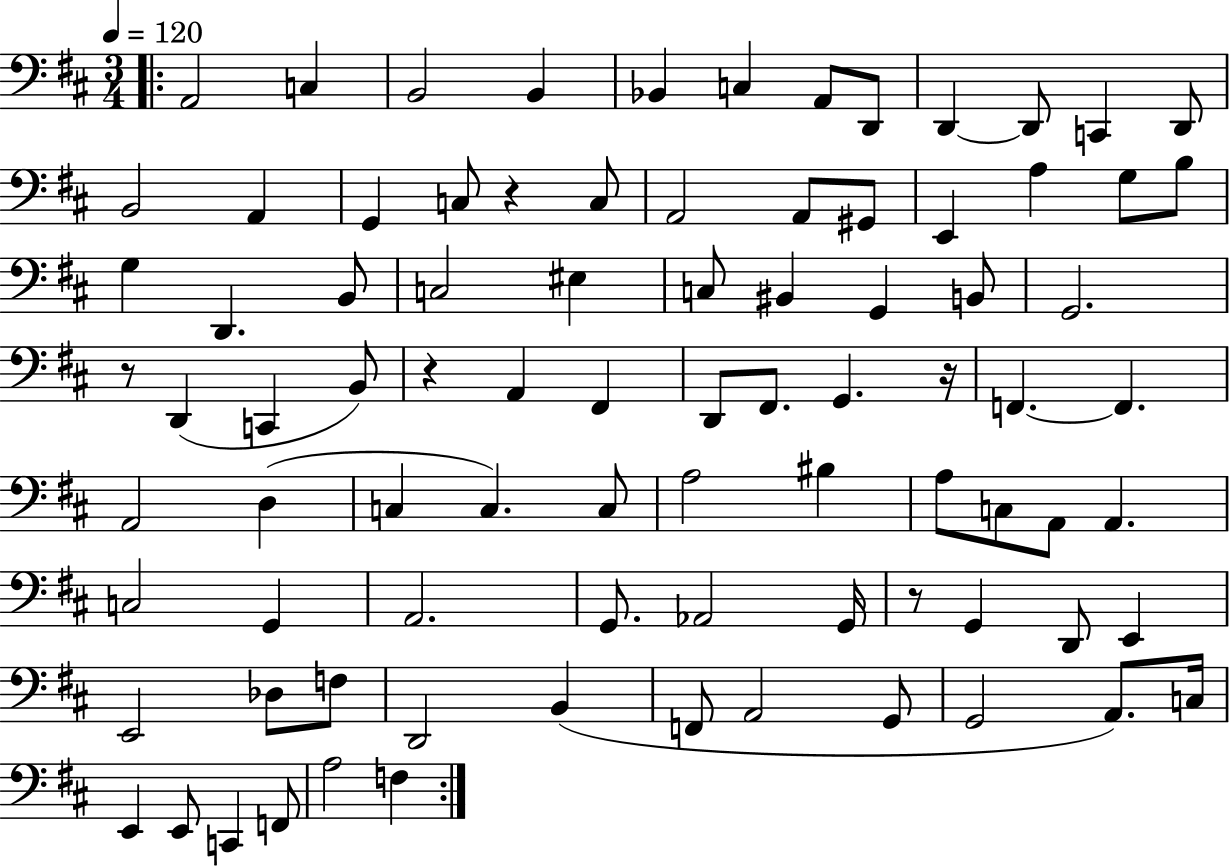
A2/h C3/q B2/h B2/q Bb2/q C3/q A2/e D2/e D2/q D2/e C2/q D2/e B2/h A2/q G2/q C3/e R/q C3/e A2/h A2/e G#2/e E2/q A3/q G3/e B3/e G3/q D2/q. B2/e C3/h E#3/q C3/e B#2/q G2/q B2/e G2/h. R/e D2/q C2/q B2/e R/q A2/q F#2/q D2/e F#2/e. G2/q. R/s F2/q. F2/q. A2/h D3/q C3/q C3/q. C3/e A3/h B#3/q A3/e C3/e A2/e A2/q. C3/h G2/q A2/h. G2/e. Ab2/h G2/s R/e G2/q D2/e E2/q E2/h Db3/e F3/e D2/h B2/q F2/e A2/h G2/e G2/h A2/e. C3/s E2/q E2/e C2/q F2/e A3/h F3/q